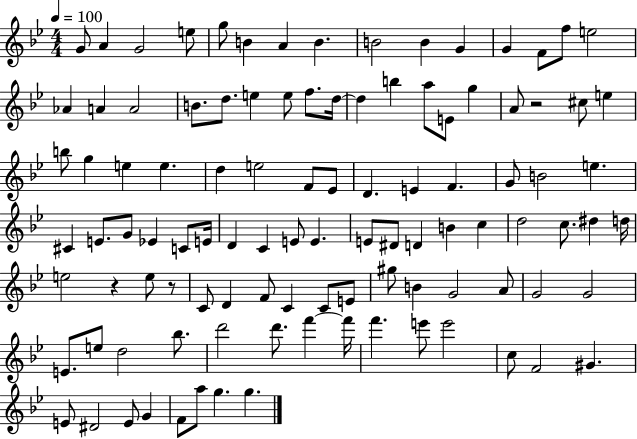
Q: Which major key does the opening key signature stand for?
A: Bb major